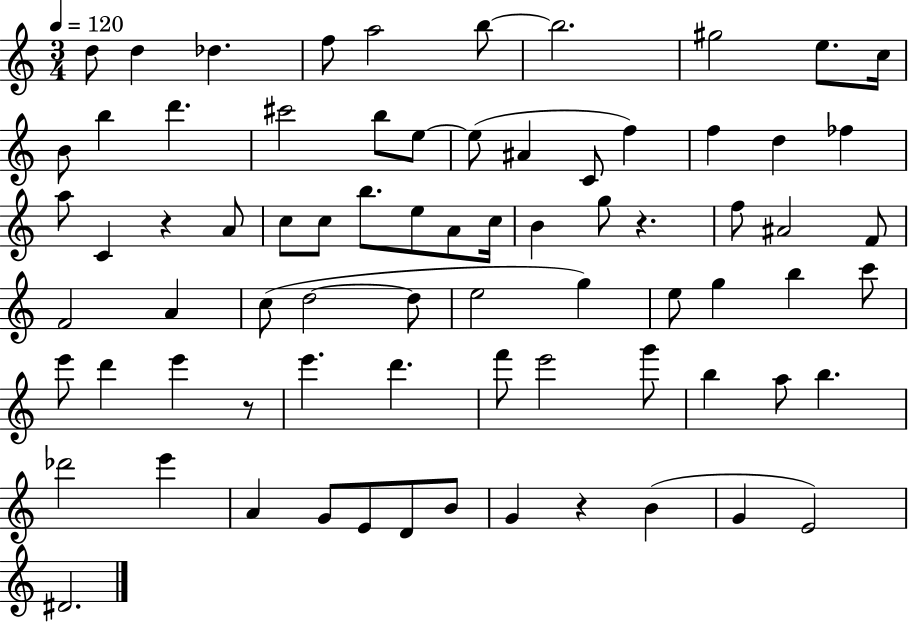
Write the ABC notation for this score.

X:1
T:
M:3/4
L:1/8
Q:1/4=120
K:C
d d2 _d3 | f a4 b- | b6 | ^g4 e3/2 c/2 |
B b2 d'3 | ^c'4 b e- | (e ^A2 C f2) | f2 d2 _f2 |
a C2 z2 A | c c b3/2 e A c/2 | B2 g z3 | f ^A4 F |
F4 A2 | (c d4- d | e4 g2) | e g2 b2 c' |
e' d'2 e'2 z | e'3 d'3 | f' e'4 g' | b2 a b3 |
_d'4 e'2 | A2 G E D B | G2 z2 (B2 | G2 E4) |
^D6 |]